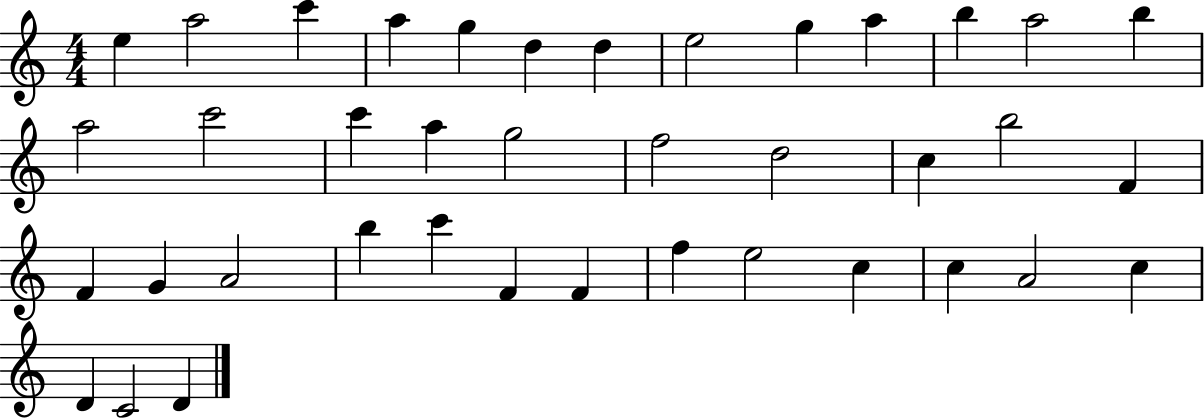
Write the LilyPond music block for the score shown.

{
  \clef treble
  \numericTimeSignature
  \time 4/4
  \key c \major
  e''4 a''2 c'''4 | a''4 g''4 d''4 d''4 | e''2 g''4 a''4 | b''4 a''2 b''4 | \break a''2 c'''2 | c'''4 a''4 g''2 | f''2 d''2 | c''4 b''2 f'4 | \break f'4 g'4 a'2 | b''4 c'''4 f'4 f'4 | f''4 e''2 c''4 | c''4 a'2 c''4 | \break d'4 c'2 d'4 | \bar "|."
}